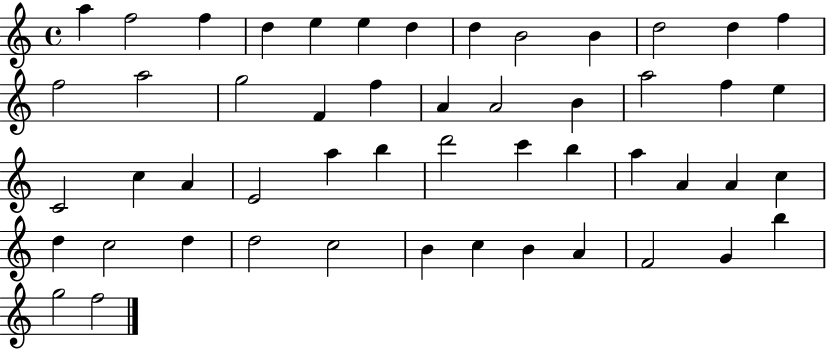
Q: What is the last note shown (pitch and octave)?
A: F5